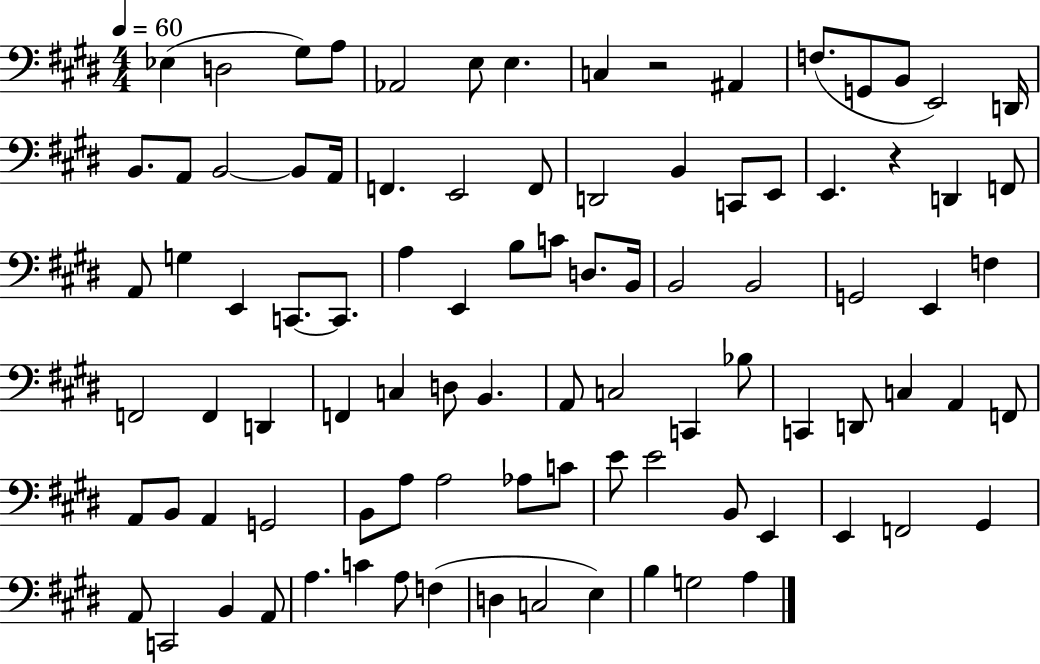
Eb3/q D3/h G#3/e A3/e Ab2/h E3/e E3/q. C3/q R/h A#2/q F3/e. G2/e B2/e E2/h D2/s B2/e. A2/e B2/h B2/e A2/s F2/q. E2/h F2/e D2/h B2/q C2/e E2/e E2/q. R/q D2/q F2/e A2/e G3/q E2/q C2/e. C2/e. A3/q E2/q B3/e C4/e D3/e. B2/s B2/h B2/h G2/h E2/q F3/q F2/h F2/q D2/q F2/q C3/q D3/e B2/q. A2/e C3/h C2/q Bb3/e C2/q D2/e C3/q A2/q F2/e A2/e B2/e A2/q G2/h B2/e A3/e A3/h Ab3/e C4/e E4/e E4/h B2/e E2/q E2/q F2/h G#2/q A2/e C2/h B2/q A2/e A3/q. C4/q A3/e F3/q D3/q C3/h E3/q B3/q G3/h A3/q